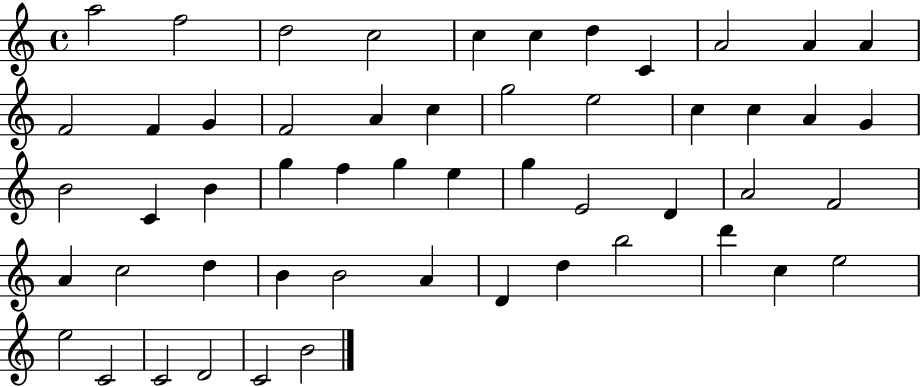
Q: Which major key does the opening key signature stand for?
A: C major